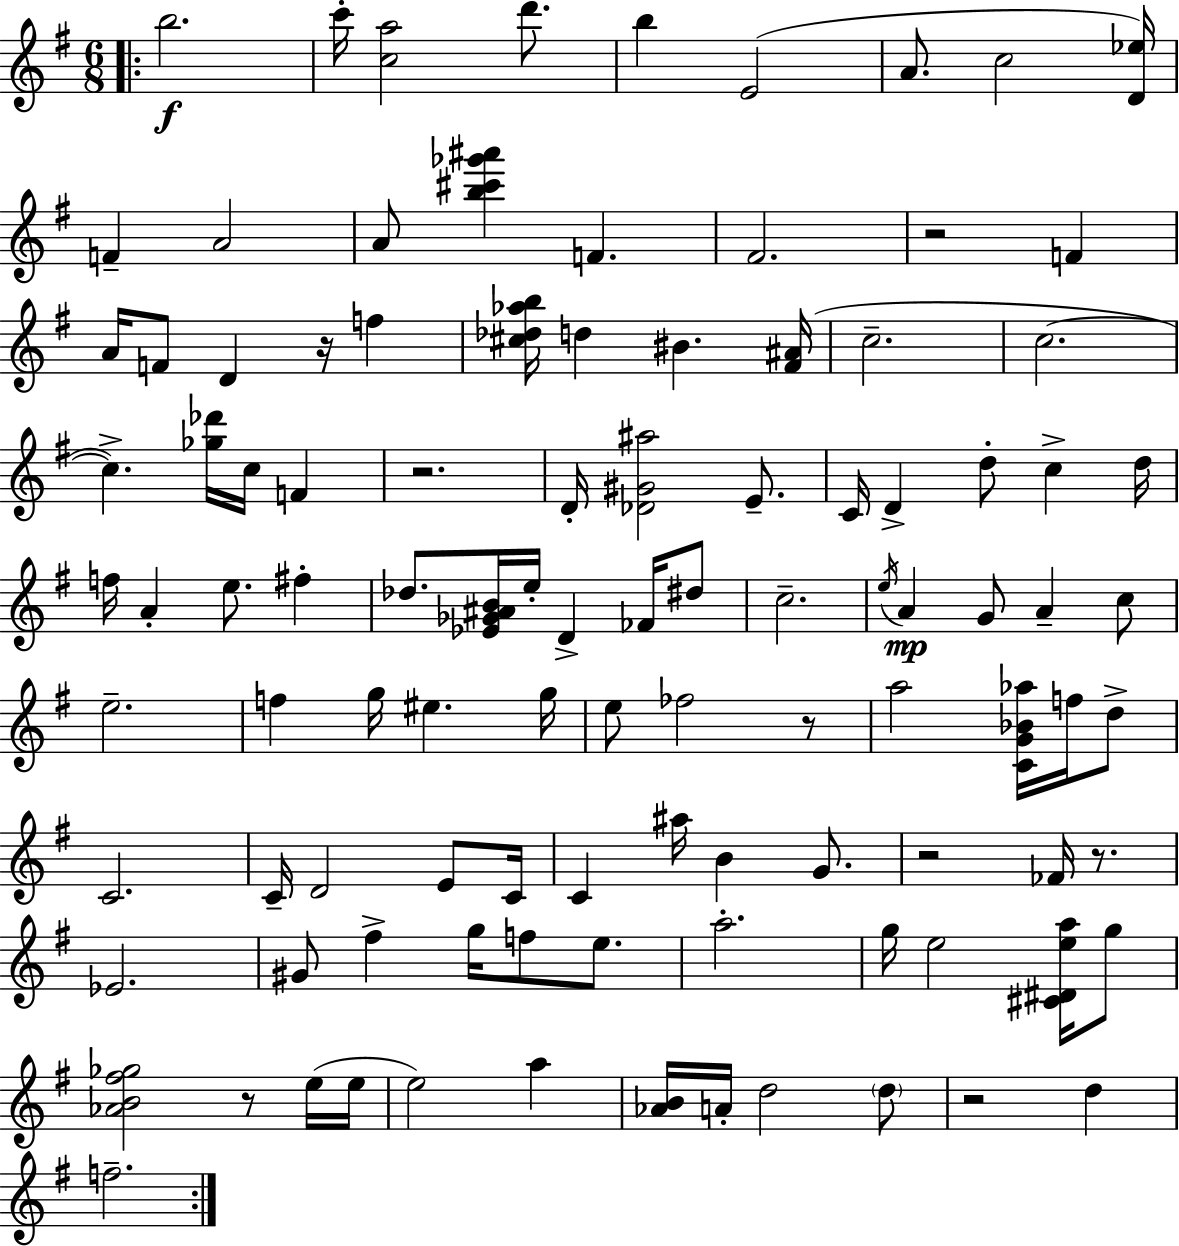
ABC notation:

X:1
T:
M:6/8
L:1/8
K:Em
|: !f!b6 | .c'/2 [ca]4 d'3/2 | b2 (E4 | A3/2 c4 [D_e]/2) |
!tenuto!=F2 A4 | A [b^c'_g'^a']2 =F3 | F6 | z4 =F2 |
A/2 =F D2 z/2 =f2 | [^c_d_ab]/2 =d2 ^B3 ([F^A]/2 | !tenuto!c6 | c6- |
!accent!c3) [_g_d']/2 c/2 =F2 | z6 | .D/2 [_D^G^a]4 !tenuto!E3/2 | C/2 !accent!D2 .d !accent!c2 d/2 |
=f/2 .A2 e3/2 .^f2 | _d3/2 [_E_G^AB]/2 .=e/2 !accent!=D2 _F/2 ^d | !tenuto!c6 | {/e/2} !mp!A2 G !tenuto!A2 c |
!tenuto!e6 | =f2 g/2 ^e3 g/2 | e _f4 z | a4 [CG_B_a]/2 =f/2 !accent!d |
C6 | !tenuto!C/2 D4 E C/2 | C2 ^a/2 B2 G3/2 | z4 _F/2 z3/2 |
_E6 | ^G !accent!f2 =g/2 =f e3/2 | .a6 | g/2 e4 [^C^Dea]/2 g |
[_ABf_g]4 z (e/2 e/2 | e4) a2 | [_AB]/2 .=A/2 d4 d | z4 d2 |
!tenuto!=f6 :|